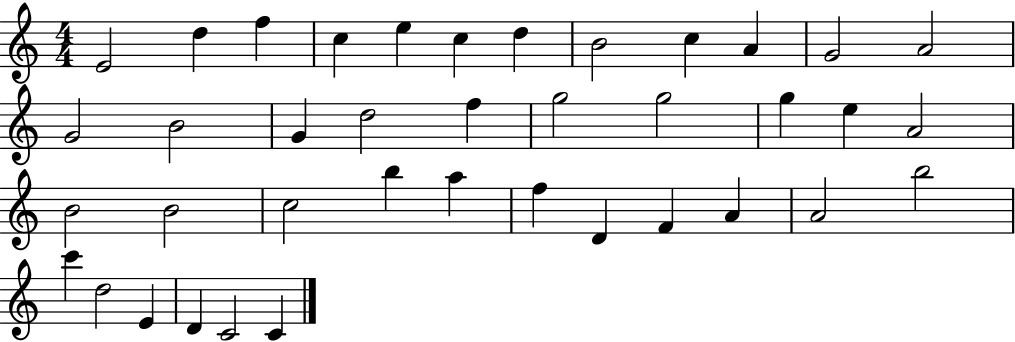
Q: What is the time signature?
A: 4/4